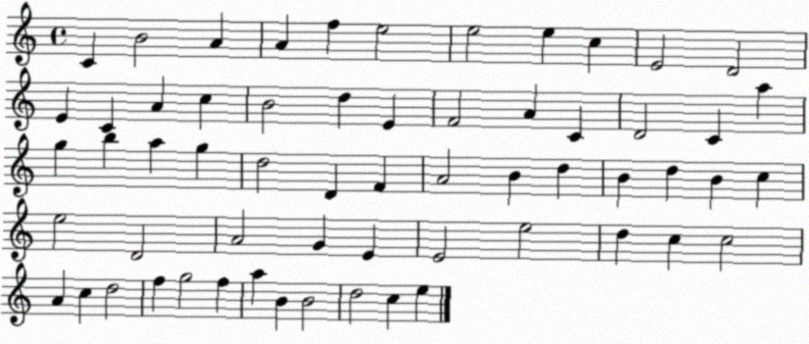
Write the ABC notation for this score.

X:1
T:
M:C
L:1/8
K:C
C2 B4 A2 | A2 f2 e4 | e4 e2 c2 | E4 D4 |
E2 C2 A2 c2 | B4 d2 E2 | F4 A2 C2 | D4 C2 a2 |
g2 b2 a2 g2 | d4 D2 F2 | A4 B2 d2 | B2 d2 B2 c2 |
e4 D4 | A4 G2 E2 | E4 e4 | d2 c2 c4 |
A2 c2 d4 | f2 g4 f2 | a2 B2 B4 | d4 c2 e2 |]